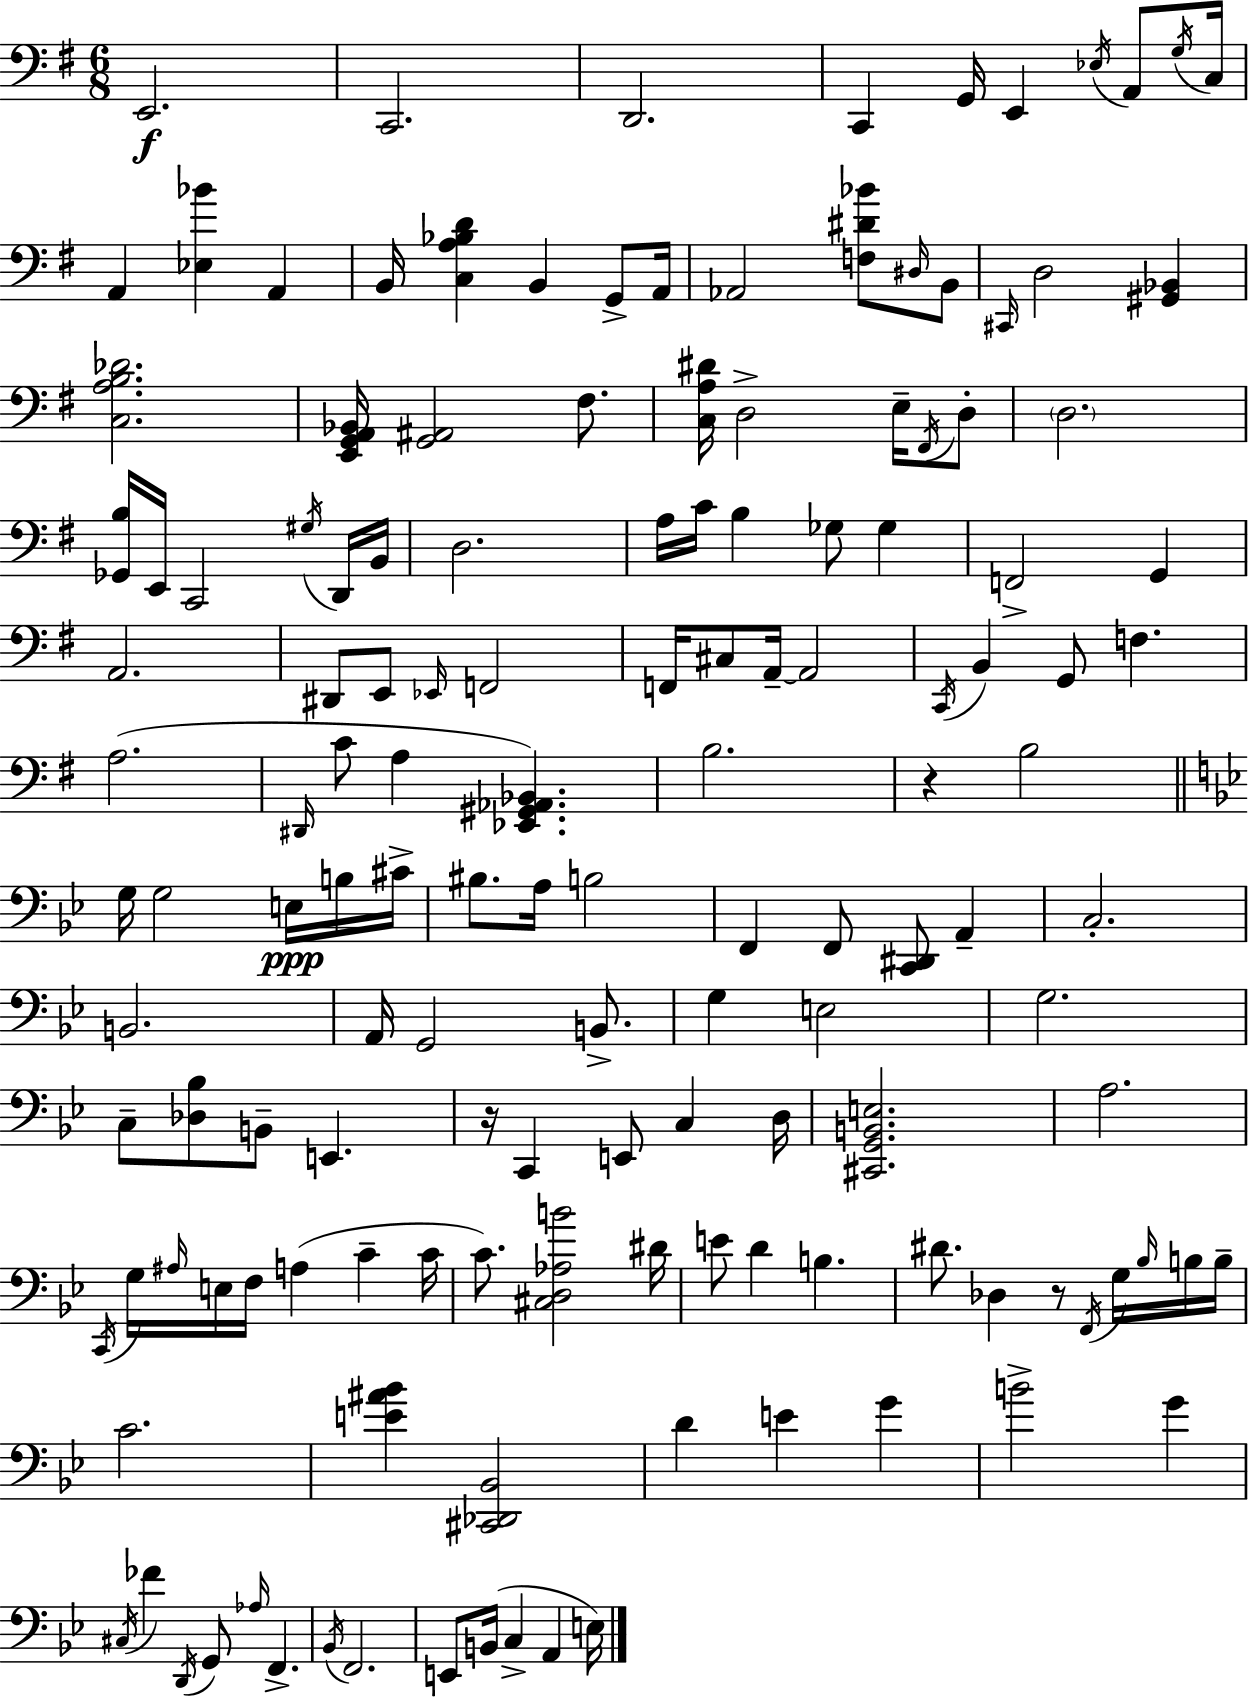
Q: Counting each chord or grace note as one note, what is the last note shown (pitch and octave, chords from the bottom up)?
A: E3